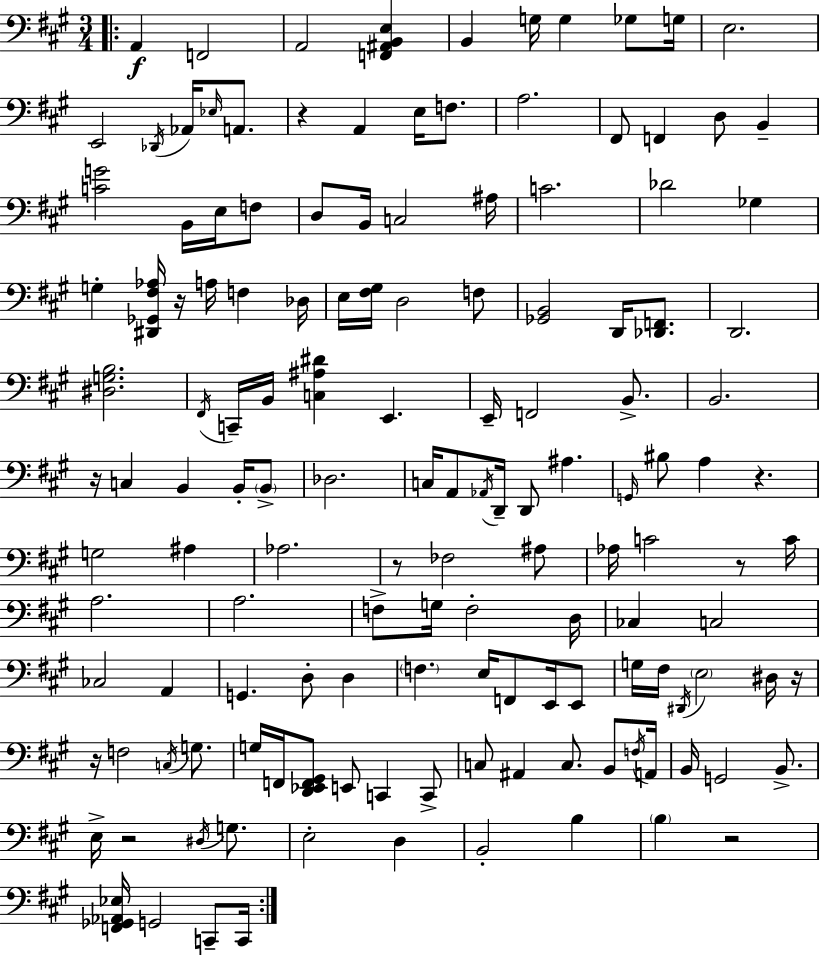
X:1
T:
M:3/4
L:1/8
K:A clef=bass
|: !f!A,,2 =F,,4 | A,,4 [=F,,^A,,B,,E,]2 | B,,2 =G,/2 =G,2 _G, =G,/2 | E,6 |
E,,4 {/_D,,/2} _A,,/2 {_E,/2} =A,,3/2 | z2 A,,2 E,/2 =F,3/2 | A,6 | F,, =F,,2 D, !tenuto!B,,2 |
[=C=G]4 B,,/2 E,/2 =F, | D, B,,/2 =C,4 ^A,/2 | =C6 | _D4 _G,2 |
.=G,2 [^D,,_G,,F,_A,]/2 z/2 =A,/2 =F,2 _D,/2 | E,/2 [F,G,]/2 D,4 =F, | [_G,,B,,]4 D,,/2 [_D,,=F,,]3/2 | D,,6 |
[^D,=G,B,]6 | {/F,,/2} !tenuto!=C,,/2 B,,/2 [=C,^A,^D]2 E,,3 | !tenuto!E,,/2 =F,,4 !accent!B,,3/2 | B,,6 |
z/2 =C,2 B,,2 .B,,/2 !accent!B,, | _D,6 | =C,/2 A,, {/_A,,/2} !tenuto!D,,/2 D,, ^A,3 | {=G,,/2} ^B, A,2 z3 |
=G,4 ^A,2 | _A,6 | z _F,4 ^A, | _A,/2 =C4 z =C/2 |
A,6 | A,6 | !accent!=F, =G,/2 .=F,4 D,/2 | _C,2 =C,4 |
_C,4 A,,2 | =G,,3 .D, D,2 | =F,3 E,/2 =F,, E,,/2 E,, | =G,/2 F,/2 {/^D,,/2} E,4 ^D,/2 z/2 |
z/2 =F,4 {/=C,/2} =G,3/2 | =G,/2 =F,,/2 [D,,_E,,=F,,^G,,] =E,, =C,,2 !accent!=C,, | =C, ^A,,2 =C,3/2 B,, {/=F,/2} =A,,/2 | B,,/2 =G,,4 !accent!B,,3/2 |
!accent!E,/2 z4 {/^D,/2} =G,3/2 | .E,4 D,2 | .B,,4 B,2 | B,2 z4 |
[=F,,_G,,_A,,_E,]/2 =G,,4 !tenuto!=C,, =C,,/2 :|